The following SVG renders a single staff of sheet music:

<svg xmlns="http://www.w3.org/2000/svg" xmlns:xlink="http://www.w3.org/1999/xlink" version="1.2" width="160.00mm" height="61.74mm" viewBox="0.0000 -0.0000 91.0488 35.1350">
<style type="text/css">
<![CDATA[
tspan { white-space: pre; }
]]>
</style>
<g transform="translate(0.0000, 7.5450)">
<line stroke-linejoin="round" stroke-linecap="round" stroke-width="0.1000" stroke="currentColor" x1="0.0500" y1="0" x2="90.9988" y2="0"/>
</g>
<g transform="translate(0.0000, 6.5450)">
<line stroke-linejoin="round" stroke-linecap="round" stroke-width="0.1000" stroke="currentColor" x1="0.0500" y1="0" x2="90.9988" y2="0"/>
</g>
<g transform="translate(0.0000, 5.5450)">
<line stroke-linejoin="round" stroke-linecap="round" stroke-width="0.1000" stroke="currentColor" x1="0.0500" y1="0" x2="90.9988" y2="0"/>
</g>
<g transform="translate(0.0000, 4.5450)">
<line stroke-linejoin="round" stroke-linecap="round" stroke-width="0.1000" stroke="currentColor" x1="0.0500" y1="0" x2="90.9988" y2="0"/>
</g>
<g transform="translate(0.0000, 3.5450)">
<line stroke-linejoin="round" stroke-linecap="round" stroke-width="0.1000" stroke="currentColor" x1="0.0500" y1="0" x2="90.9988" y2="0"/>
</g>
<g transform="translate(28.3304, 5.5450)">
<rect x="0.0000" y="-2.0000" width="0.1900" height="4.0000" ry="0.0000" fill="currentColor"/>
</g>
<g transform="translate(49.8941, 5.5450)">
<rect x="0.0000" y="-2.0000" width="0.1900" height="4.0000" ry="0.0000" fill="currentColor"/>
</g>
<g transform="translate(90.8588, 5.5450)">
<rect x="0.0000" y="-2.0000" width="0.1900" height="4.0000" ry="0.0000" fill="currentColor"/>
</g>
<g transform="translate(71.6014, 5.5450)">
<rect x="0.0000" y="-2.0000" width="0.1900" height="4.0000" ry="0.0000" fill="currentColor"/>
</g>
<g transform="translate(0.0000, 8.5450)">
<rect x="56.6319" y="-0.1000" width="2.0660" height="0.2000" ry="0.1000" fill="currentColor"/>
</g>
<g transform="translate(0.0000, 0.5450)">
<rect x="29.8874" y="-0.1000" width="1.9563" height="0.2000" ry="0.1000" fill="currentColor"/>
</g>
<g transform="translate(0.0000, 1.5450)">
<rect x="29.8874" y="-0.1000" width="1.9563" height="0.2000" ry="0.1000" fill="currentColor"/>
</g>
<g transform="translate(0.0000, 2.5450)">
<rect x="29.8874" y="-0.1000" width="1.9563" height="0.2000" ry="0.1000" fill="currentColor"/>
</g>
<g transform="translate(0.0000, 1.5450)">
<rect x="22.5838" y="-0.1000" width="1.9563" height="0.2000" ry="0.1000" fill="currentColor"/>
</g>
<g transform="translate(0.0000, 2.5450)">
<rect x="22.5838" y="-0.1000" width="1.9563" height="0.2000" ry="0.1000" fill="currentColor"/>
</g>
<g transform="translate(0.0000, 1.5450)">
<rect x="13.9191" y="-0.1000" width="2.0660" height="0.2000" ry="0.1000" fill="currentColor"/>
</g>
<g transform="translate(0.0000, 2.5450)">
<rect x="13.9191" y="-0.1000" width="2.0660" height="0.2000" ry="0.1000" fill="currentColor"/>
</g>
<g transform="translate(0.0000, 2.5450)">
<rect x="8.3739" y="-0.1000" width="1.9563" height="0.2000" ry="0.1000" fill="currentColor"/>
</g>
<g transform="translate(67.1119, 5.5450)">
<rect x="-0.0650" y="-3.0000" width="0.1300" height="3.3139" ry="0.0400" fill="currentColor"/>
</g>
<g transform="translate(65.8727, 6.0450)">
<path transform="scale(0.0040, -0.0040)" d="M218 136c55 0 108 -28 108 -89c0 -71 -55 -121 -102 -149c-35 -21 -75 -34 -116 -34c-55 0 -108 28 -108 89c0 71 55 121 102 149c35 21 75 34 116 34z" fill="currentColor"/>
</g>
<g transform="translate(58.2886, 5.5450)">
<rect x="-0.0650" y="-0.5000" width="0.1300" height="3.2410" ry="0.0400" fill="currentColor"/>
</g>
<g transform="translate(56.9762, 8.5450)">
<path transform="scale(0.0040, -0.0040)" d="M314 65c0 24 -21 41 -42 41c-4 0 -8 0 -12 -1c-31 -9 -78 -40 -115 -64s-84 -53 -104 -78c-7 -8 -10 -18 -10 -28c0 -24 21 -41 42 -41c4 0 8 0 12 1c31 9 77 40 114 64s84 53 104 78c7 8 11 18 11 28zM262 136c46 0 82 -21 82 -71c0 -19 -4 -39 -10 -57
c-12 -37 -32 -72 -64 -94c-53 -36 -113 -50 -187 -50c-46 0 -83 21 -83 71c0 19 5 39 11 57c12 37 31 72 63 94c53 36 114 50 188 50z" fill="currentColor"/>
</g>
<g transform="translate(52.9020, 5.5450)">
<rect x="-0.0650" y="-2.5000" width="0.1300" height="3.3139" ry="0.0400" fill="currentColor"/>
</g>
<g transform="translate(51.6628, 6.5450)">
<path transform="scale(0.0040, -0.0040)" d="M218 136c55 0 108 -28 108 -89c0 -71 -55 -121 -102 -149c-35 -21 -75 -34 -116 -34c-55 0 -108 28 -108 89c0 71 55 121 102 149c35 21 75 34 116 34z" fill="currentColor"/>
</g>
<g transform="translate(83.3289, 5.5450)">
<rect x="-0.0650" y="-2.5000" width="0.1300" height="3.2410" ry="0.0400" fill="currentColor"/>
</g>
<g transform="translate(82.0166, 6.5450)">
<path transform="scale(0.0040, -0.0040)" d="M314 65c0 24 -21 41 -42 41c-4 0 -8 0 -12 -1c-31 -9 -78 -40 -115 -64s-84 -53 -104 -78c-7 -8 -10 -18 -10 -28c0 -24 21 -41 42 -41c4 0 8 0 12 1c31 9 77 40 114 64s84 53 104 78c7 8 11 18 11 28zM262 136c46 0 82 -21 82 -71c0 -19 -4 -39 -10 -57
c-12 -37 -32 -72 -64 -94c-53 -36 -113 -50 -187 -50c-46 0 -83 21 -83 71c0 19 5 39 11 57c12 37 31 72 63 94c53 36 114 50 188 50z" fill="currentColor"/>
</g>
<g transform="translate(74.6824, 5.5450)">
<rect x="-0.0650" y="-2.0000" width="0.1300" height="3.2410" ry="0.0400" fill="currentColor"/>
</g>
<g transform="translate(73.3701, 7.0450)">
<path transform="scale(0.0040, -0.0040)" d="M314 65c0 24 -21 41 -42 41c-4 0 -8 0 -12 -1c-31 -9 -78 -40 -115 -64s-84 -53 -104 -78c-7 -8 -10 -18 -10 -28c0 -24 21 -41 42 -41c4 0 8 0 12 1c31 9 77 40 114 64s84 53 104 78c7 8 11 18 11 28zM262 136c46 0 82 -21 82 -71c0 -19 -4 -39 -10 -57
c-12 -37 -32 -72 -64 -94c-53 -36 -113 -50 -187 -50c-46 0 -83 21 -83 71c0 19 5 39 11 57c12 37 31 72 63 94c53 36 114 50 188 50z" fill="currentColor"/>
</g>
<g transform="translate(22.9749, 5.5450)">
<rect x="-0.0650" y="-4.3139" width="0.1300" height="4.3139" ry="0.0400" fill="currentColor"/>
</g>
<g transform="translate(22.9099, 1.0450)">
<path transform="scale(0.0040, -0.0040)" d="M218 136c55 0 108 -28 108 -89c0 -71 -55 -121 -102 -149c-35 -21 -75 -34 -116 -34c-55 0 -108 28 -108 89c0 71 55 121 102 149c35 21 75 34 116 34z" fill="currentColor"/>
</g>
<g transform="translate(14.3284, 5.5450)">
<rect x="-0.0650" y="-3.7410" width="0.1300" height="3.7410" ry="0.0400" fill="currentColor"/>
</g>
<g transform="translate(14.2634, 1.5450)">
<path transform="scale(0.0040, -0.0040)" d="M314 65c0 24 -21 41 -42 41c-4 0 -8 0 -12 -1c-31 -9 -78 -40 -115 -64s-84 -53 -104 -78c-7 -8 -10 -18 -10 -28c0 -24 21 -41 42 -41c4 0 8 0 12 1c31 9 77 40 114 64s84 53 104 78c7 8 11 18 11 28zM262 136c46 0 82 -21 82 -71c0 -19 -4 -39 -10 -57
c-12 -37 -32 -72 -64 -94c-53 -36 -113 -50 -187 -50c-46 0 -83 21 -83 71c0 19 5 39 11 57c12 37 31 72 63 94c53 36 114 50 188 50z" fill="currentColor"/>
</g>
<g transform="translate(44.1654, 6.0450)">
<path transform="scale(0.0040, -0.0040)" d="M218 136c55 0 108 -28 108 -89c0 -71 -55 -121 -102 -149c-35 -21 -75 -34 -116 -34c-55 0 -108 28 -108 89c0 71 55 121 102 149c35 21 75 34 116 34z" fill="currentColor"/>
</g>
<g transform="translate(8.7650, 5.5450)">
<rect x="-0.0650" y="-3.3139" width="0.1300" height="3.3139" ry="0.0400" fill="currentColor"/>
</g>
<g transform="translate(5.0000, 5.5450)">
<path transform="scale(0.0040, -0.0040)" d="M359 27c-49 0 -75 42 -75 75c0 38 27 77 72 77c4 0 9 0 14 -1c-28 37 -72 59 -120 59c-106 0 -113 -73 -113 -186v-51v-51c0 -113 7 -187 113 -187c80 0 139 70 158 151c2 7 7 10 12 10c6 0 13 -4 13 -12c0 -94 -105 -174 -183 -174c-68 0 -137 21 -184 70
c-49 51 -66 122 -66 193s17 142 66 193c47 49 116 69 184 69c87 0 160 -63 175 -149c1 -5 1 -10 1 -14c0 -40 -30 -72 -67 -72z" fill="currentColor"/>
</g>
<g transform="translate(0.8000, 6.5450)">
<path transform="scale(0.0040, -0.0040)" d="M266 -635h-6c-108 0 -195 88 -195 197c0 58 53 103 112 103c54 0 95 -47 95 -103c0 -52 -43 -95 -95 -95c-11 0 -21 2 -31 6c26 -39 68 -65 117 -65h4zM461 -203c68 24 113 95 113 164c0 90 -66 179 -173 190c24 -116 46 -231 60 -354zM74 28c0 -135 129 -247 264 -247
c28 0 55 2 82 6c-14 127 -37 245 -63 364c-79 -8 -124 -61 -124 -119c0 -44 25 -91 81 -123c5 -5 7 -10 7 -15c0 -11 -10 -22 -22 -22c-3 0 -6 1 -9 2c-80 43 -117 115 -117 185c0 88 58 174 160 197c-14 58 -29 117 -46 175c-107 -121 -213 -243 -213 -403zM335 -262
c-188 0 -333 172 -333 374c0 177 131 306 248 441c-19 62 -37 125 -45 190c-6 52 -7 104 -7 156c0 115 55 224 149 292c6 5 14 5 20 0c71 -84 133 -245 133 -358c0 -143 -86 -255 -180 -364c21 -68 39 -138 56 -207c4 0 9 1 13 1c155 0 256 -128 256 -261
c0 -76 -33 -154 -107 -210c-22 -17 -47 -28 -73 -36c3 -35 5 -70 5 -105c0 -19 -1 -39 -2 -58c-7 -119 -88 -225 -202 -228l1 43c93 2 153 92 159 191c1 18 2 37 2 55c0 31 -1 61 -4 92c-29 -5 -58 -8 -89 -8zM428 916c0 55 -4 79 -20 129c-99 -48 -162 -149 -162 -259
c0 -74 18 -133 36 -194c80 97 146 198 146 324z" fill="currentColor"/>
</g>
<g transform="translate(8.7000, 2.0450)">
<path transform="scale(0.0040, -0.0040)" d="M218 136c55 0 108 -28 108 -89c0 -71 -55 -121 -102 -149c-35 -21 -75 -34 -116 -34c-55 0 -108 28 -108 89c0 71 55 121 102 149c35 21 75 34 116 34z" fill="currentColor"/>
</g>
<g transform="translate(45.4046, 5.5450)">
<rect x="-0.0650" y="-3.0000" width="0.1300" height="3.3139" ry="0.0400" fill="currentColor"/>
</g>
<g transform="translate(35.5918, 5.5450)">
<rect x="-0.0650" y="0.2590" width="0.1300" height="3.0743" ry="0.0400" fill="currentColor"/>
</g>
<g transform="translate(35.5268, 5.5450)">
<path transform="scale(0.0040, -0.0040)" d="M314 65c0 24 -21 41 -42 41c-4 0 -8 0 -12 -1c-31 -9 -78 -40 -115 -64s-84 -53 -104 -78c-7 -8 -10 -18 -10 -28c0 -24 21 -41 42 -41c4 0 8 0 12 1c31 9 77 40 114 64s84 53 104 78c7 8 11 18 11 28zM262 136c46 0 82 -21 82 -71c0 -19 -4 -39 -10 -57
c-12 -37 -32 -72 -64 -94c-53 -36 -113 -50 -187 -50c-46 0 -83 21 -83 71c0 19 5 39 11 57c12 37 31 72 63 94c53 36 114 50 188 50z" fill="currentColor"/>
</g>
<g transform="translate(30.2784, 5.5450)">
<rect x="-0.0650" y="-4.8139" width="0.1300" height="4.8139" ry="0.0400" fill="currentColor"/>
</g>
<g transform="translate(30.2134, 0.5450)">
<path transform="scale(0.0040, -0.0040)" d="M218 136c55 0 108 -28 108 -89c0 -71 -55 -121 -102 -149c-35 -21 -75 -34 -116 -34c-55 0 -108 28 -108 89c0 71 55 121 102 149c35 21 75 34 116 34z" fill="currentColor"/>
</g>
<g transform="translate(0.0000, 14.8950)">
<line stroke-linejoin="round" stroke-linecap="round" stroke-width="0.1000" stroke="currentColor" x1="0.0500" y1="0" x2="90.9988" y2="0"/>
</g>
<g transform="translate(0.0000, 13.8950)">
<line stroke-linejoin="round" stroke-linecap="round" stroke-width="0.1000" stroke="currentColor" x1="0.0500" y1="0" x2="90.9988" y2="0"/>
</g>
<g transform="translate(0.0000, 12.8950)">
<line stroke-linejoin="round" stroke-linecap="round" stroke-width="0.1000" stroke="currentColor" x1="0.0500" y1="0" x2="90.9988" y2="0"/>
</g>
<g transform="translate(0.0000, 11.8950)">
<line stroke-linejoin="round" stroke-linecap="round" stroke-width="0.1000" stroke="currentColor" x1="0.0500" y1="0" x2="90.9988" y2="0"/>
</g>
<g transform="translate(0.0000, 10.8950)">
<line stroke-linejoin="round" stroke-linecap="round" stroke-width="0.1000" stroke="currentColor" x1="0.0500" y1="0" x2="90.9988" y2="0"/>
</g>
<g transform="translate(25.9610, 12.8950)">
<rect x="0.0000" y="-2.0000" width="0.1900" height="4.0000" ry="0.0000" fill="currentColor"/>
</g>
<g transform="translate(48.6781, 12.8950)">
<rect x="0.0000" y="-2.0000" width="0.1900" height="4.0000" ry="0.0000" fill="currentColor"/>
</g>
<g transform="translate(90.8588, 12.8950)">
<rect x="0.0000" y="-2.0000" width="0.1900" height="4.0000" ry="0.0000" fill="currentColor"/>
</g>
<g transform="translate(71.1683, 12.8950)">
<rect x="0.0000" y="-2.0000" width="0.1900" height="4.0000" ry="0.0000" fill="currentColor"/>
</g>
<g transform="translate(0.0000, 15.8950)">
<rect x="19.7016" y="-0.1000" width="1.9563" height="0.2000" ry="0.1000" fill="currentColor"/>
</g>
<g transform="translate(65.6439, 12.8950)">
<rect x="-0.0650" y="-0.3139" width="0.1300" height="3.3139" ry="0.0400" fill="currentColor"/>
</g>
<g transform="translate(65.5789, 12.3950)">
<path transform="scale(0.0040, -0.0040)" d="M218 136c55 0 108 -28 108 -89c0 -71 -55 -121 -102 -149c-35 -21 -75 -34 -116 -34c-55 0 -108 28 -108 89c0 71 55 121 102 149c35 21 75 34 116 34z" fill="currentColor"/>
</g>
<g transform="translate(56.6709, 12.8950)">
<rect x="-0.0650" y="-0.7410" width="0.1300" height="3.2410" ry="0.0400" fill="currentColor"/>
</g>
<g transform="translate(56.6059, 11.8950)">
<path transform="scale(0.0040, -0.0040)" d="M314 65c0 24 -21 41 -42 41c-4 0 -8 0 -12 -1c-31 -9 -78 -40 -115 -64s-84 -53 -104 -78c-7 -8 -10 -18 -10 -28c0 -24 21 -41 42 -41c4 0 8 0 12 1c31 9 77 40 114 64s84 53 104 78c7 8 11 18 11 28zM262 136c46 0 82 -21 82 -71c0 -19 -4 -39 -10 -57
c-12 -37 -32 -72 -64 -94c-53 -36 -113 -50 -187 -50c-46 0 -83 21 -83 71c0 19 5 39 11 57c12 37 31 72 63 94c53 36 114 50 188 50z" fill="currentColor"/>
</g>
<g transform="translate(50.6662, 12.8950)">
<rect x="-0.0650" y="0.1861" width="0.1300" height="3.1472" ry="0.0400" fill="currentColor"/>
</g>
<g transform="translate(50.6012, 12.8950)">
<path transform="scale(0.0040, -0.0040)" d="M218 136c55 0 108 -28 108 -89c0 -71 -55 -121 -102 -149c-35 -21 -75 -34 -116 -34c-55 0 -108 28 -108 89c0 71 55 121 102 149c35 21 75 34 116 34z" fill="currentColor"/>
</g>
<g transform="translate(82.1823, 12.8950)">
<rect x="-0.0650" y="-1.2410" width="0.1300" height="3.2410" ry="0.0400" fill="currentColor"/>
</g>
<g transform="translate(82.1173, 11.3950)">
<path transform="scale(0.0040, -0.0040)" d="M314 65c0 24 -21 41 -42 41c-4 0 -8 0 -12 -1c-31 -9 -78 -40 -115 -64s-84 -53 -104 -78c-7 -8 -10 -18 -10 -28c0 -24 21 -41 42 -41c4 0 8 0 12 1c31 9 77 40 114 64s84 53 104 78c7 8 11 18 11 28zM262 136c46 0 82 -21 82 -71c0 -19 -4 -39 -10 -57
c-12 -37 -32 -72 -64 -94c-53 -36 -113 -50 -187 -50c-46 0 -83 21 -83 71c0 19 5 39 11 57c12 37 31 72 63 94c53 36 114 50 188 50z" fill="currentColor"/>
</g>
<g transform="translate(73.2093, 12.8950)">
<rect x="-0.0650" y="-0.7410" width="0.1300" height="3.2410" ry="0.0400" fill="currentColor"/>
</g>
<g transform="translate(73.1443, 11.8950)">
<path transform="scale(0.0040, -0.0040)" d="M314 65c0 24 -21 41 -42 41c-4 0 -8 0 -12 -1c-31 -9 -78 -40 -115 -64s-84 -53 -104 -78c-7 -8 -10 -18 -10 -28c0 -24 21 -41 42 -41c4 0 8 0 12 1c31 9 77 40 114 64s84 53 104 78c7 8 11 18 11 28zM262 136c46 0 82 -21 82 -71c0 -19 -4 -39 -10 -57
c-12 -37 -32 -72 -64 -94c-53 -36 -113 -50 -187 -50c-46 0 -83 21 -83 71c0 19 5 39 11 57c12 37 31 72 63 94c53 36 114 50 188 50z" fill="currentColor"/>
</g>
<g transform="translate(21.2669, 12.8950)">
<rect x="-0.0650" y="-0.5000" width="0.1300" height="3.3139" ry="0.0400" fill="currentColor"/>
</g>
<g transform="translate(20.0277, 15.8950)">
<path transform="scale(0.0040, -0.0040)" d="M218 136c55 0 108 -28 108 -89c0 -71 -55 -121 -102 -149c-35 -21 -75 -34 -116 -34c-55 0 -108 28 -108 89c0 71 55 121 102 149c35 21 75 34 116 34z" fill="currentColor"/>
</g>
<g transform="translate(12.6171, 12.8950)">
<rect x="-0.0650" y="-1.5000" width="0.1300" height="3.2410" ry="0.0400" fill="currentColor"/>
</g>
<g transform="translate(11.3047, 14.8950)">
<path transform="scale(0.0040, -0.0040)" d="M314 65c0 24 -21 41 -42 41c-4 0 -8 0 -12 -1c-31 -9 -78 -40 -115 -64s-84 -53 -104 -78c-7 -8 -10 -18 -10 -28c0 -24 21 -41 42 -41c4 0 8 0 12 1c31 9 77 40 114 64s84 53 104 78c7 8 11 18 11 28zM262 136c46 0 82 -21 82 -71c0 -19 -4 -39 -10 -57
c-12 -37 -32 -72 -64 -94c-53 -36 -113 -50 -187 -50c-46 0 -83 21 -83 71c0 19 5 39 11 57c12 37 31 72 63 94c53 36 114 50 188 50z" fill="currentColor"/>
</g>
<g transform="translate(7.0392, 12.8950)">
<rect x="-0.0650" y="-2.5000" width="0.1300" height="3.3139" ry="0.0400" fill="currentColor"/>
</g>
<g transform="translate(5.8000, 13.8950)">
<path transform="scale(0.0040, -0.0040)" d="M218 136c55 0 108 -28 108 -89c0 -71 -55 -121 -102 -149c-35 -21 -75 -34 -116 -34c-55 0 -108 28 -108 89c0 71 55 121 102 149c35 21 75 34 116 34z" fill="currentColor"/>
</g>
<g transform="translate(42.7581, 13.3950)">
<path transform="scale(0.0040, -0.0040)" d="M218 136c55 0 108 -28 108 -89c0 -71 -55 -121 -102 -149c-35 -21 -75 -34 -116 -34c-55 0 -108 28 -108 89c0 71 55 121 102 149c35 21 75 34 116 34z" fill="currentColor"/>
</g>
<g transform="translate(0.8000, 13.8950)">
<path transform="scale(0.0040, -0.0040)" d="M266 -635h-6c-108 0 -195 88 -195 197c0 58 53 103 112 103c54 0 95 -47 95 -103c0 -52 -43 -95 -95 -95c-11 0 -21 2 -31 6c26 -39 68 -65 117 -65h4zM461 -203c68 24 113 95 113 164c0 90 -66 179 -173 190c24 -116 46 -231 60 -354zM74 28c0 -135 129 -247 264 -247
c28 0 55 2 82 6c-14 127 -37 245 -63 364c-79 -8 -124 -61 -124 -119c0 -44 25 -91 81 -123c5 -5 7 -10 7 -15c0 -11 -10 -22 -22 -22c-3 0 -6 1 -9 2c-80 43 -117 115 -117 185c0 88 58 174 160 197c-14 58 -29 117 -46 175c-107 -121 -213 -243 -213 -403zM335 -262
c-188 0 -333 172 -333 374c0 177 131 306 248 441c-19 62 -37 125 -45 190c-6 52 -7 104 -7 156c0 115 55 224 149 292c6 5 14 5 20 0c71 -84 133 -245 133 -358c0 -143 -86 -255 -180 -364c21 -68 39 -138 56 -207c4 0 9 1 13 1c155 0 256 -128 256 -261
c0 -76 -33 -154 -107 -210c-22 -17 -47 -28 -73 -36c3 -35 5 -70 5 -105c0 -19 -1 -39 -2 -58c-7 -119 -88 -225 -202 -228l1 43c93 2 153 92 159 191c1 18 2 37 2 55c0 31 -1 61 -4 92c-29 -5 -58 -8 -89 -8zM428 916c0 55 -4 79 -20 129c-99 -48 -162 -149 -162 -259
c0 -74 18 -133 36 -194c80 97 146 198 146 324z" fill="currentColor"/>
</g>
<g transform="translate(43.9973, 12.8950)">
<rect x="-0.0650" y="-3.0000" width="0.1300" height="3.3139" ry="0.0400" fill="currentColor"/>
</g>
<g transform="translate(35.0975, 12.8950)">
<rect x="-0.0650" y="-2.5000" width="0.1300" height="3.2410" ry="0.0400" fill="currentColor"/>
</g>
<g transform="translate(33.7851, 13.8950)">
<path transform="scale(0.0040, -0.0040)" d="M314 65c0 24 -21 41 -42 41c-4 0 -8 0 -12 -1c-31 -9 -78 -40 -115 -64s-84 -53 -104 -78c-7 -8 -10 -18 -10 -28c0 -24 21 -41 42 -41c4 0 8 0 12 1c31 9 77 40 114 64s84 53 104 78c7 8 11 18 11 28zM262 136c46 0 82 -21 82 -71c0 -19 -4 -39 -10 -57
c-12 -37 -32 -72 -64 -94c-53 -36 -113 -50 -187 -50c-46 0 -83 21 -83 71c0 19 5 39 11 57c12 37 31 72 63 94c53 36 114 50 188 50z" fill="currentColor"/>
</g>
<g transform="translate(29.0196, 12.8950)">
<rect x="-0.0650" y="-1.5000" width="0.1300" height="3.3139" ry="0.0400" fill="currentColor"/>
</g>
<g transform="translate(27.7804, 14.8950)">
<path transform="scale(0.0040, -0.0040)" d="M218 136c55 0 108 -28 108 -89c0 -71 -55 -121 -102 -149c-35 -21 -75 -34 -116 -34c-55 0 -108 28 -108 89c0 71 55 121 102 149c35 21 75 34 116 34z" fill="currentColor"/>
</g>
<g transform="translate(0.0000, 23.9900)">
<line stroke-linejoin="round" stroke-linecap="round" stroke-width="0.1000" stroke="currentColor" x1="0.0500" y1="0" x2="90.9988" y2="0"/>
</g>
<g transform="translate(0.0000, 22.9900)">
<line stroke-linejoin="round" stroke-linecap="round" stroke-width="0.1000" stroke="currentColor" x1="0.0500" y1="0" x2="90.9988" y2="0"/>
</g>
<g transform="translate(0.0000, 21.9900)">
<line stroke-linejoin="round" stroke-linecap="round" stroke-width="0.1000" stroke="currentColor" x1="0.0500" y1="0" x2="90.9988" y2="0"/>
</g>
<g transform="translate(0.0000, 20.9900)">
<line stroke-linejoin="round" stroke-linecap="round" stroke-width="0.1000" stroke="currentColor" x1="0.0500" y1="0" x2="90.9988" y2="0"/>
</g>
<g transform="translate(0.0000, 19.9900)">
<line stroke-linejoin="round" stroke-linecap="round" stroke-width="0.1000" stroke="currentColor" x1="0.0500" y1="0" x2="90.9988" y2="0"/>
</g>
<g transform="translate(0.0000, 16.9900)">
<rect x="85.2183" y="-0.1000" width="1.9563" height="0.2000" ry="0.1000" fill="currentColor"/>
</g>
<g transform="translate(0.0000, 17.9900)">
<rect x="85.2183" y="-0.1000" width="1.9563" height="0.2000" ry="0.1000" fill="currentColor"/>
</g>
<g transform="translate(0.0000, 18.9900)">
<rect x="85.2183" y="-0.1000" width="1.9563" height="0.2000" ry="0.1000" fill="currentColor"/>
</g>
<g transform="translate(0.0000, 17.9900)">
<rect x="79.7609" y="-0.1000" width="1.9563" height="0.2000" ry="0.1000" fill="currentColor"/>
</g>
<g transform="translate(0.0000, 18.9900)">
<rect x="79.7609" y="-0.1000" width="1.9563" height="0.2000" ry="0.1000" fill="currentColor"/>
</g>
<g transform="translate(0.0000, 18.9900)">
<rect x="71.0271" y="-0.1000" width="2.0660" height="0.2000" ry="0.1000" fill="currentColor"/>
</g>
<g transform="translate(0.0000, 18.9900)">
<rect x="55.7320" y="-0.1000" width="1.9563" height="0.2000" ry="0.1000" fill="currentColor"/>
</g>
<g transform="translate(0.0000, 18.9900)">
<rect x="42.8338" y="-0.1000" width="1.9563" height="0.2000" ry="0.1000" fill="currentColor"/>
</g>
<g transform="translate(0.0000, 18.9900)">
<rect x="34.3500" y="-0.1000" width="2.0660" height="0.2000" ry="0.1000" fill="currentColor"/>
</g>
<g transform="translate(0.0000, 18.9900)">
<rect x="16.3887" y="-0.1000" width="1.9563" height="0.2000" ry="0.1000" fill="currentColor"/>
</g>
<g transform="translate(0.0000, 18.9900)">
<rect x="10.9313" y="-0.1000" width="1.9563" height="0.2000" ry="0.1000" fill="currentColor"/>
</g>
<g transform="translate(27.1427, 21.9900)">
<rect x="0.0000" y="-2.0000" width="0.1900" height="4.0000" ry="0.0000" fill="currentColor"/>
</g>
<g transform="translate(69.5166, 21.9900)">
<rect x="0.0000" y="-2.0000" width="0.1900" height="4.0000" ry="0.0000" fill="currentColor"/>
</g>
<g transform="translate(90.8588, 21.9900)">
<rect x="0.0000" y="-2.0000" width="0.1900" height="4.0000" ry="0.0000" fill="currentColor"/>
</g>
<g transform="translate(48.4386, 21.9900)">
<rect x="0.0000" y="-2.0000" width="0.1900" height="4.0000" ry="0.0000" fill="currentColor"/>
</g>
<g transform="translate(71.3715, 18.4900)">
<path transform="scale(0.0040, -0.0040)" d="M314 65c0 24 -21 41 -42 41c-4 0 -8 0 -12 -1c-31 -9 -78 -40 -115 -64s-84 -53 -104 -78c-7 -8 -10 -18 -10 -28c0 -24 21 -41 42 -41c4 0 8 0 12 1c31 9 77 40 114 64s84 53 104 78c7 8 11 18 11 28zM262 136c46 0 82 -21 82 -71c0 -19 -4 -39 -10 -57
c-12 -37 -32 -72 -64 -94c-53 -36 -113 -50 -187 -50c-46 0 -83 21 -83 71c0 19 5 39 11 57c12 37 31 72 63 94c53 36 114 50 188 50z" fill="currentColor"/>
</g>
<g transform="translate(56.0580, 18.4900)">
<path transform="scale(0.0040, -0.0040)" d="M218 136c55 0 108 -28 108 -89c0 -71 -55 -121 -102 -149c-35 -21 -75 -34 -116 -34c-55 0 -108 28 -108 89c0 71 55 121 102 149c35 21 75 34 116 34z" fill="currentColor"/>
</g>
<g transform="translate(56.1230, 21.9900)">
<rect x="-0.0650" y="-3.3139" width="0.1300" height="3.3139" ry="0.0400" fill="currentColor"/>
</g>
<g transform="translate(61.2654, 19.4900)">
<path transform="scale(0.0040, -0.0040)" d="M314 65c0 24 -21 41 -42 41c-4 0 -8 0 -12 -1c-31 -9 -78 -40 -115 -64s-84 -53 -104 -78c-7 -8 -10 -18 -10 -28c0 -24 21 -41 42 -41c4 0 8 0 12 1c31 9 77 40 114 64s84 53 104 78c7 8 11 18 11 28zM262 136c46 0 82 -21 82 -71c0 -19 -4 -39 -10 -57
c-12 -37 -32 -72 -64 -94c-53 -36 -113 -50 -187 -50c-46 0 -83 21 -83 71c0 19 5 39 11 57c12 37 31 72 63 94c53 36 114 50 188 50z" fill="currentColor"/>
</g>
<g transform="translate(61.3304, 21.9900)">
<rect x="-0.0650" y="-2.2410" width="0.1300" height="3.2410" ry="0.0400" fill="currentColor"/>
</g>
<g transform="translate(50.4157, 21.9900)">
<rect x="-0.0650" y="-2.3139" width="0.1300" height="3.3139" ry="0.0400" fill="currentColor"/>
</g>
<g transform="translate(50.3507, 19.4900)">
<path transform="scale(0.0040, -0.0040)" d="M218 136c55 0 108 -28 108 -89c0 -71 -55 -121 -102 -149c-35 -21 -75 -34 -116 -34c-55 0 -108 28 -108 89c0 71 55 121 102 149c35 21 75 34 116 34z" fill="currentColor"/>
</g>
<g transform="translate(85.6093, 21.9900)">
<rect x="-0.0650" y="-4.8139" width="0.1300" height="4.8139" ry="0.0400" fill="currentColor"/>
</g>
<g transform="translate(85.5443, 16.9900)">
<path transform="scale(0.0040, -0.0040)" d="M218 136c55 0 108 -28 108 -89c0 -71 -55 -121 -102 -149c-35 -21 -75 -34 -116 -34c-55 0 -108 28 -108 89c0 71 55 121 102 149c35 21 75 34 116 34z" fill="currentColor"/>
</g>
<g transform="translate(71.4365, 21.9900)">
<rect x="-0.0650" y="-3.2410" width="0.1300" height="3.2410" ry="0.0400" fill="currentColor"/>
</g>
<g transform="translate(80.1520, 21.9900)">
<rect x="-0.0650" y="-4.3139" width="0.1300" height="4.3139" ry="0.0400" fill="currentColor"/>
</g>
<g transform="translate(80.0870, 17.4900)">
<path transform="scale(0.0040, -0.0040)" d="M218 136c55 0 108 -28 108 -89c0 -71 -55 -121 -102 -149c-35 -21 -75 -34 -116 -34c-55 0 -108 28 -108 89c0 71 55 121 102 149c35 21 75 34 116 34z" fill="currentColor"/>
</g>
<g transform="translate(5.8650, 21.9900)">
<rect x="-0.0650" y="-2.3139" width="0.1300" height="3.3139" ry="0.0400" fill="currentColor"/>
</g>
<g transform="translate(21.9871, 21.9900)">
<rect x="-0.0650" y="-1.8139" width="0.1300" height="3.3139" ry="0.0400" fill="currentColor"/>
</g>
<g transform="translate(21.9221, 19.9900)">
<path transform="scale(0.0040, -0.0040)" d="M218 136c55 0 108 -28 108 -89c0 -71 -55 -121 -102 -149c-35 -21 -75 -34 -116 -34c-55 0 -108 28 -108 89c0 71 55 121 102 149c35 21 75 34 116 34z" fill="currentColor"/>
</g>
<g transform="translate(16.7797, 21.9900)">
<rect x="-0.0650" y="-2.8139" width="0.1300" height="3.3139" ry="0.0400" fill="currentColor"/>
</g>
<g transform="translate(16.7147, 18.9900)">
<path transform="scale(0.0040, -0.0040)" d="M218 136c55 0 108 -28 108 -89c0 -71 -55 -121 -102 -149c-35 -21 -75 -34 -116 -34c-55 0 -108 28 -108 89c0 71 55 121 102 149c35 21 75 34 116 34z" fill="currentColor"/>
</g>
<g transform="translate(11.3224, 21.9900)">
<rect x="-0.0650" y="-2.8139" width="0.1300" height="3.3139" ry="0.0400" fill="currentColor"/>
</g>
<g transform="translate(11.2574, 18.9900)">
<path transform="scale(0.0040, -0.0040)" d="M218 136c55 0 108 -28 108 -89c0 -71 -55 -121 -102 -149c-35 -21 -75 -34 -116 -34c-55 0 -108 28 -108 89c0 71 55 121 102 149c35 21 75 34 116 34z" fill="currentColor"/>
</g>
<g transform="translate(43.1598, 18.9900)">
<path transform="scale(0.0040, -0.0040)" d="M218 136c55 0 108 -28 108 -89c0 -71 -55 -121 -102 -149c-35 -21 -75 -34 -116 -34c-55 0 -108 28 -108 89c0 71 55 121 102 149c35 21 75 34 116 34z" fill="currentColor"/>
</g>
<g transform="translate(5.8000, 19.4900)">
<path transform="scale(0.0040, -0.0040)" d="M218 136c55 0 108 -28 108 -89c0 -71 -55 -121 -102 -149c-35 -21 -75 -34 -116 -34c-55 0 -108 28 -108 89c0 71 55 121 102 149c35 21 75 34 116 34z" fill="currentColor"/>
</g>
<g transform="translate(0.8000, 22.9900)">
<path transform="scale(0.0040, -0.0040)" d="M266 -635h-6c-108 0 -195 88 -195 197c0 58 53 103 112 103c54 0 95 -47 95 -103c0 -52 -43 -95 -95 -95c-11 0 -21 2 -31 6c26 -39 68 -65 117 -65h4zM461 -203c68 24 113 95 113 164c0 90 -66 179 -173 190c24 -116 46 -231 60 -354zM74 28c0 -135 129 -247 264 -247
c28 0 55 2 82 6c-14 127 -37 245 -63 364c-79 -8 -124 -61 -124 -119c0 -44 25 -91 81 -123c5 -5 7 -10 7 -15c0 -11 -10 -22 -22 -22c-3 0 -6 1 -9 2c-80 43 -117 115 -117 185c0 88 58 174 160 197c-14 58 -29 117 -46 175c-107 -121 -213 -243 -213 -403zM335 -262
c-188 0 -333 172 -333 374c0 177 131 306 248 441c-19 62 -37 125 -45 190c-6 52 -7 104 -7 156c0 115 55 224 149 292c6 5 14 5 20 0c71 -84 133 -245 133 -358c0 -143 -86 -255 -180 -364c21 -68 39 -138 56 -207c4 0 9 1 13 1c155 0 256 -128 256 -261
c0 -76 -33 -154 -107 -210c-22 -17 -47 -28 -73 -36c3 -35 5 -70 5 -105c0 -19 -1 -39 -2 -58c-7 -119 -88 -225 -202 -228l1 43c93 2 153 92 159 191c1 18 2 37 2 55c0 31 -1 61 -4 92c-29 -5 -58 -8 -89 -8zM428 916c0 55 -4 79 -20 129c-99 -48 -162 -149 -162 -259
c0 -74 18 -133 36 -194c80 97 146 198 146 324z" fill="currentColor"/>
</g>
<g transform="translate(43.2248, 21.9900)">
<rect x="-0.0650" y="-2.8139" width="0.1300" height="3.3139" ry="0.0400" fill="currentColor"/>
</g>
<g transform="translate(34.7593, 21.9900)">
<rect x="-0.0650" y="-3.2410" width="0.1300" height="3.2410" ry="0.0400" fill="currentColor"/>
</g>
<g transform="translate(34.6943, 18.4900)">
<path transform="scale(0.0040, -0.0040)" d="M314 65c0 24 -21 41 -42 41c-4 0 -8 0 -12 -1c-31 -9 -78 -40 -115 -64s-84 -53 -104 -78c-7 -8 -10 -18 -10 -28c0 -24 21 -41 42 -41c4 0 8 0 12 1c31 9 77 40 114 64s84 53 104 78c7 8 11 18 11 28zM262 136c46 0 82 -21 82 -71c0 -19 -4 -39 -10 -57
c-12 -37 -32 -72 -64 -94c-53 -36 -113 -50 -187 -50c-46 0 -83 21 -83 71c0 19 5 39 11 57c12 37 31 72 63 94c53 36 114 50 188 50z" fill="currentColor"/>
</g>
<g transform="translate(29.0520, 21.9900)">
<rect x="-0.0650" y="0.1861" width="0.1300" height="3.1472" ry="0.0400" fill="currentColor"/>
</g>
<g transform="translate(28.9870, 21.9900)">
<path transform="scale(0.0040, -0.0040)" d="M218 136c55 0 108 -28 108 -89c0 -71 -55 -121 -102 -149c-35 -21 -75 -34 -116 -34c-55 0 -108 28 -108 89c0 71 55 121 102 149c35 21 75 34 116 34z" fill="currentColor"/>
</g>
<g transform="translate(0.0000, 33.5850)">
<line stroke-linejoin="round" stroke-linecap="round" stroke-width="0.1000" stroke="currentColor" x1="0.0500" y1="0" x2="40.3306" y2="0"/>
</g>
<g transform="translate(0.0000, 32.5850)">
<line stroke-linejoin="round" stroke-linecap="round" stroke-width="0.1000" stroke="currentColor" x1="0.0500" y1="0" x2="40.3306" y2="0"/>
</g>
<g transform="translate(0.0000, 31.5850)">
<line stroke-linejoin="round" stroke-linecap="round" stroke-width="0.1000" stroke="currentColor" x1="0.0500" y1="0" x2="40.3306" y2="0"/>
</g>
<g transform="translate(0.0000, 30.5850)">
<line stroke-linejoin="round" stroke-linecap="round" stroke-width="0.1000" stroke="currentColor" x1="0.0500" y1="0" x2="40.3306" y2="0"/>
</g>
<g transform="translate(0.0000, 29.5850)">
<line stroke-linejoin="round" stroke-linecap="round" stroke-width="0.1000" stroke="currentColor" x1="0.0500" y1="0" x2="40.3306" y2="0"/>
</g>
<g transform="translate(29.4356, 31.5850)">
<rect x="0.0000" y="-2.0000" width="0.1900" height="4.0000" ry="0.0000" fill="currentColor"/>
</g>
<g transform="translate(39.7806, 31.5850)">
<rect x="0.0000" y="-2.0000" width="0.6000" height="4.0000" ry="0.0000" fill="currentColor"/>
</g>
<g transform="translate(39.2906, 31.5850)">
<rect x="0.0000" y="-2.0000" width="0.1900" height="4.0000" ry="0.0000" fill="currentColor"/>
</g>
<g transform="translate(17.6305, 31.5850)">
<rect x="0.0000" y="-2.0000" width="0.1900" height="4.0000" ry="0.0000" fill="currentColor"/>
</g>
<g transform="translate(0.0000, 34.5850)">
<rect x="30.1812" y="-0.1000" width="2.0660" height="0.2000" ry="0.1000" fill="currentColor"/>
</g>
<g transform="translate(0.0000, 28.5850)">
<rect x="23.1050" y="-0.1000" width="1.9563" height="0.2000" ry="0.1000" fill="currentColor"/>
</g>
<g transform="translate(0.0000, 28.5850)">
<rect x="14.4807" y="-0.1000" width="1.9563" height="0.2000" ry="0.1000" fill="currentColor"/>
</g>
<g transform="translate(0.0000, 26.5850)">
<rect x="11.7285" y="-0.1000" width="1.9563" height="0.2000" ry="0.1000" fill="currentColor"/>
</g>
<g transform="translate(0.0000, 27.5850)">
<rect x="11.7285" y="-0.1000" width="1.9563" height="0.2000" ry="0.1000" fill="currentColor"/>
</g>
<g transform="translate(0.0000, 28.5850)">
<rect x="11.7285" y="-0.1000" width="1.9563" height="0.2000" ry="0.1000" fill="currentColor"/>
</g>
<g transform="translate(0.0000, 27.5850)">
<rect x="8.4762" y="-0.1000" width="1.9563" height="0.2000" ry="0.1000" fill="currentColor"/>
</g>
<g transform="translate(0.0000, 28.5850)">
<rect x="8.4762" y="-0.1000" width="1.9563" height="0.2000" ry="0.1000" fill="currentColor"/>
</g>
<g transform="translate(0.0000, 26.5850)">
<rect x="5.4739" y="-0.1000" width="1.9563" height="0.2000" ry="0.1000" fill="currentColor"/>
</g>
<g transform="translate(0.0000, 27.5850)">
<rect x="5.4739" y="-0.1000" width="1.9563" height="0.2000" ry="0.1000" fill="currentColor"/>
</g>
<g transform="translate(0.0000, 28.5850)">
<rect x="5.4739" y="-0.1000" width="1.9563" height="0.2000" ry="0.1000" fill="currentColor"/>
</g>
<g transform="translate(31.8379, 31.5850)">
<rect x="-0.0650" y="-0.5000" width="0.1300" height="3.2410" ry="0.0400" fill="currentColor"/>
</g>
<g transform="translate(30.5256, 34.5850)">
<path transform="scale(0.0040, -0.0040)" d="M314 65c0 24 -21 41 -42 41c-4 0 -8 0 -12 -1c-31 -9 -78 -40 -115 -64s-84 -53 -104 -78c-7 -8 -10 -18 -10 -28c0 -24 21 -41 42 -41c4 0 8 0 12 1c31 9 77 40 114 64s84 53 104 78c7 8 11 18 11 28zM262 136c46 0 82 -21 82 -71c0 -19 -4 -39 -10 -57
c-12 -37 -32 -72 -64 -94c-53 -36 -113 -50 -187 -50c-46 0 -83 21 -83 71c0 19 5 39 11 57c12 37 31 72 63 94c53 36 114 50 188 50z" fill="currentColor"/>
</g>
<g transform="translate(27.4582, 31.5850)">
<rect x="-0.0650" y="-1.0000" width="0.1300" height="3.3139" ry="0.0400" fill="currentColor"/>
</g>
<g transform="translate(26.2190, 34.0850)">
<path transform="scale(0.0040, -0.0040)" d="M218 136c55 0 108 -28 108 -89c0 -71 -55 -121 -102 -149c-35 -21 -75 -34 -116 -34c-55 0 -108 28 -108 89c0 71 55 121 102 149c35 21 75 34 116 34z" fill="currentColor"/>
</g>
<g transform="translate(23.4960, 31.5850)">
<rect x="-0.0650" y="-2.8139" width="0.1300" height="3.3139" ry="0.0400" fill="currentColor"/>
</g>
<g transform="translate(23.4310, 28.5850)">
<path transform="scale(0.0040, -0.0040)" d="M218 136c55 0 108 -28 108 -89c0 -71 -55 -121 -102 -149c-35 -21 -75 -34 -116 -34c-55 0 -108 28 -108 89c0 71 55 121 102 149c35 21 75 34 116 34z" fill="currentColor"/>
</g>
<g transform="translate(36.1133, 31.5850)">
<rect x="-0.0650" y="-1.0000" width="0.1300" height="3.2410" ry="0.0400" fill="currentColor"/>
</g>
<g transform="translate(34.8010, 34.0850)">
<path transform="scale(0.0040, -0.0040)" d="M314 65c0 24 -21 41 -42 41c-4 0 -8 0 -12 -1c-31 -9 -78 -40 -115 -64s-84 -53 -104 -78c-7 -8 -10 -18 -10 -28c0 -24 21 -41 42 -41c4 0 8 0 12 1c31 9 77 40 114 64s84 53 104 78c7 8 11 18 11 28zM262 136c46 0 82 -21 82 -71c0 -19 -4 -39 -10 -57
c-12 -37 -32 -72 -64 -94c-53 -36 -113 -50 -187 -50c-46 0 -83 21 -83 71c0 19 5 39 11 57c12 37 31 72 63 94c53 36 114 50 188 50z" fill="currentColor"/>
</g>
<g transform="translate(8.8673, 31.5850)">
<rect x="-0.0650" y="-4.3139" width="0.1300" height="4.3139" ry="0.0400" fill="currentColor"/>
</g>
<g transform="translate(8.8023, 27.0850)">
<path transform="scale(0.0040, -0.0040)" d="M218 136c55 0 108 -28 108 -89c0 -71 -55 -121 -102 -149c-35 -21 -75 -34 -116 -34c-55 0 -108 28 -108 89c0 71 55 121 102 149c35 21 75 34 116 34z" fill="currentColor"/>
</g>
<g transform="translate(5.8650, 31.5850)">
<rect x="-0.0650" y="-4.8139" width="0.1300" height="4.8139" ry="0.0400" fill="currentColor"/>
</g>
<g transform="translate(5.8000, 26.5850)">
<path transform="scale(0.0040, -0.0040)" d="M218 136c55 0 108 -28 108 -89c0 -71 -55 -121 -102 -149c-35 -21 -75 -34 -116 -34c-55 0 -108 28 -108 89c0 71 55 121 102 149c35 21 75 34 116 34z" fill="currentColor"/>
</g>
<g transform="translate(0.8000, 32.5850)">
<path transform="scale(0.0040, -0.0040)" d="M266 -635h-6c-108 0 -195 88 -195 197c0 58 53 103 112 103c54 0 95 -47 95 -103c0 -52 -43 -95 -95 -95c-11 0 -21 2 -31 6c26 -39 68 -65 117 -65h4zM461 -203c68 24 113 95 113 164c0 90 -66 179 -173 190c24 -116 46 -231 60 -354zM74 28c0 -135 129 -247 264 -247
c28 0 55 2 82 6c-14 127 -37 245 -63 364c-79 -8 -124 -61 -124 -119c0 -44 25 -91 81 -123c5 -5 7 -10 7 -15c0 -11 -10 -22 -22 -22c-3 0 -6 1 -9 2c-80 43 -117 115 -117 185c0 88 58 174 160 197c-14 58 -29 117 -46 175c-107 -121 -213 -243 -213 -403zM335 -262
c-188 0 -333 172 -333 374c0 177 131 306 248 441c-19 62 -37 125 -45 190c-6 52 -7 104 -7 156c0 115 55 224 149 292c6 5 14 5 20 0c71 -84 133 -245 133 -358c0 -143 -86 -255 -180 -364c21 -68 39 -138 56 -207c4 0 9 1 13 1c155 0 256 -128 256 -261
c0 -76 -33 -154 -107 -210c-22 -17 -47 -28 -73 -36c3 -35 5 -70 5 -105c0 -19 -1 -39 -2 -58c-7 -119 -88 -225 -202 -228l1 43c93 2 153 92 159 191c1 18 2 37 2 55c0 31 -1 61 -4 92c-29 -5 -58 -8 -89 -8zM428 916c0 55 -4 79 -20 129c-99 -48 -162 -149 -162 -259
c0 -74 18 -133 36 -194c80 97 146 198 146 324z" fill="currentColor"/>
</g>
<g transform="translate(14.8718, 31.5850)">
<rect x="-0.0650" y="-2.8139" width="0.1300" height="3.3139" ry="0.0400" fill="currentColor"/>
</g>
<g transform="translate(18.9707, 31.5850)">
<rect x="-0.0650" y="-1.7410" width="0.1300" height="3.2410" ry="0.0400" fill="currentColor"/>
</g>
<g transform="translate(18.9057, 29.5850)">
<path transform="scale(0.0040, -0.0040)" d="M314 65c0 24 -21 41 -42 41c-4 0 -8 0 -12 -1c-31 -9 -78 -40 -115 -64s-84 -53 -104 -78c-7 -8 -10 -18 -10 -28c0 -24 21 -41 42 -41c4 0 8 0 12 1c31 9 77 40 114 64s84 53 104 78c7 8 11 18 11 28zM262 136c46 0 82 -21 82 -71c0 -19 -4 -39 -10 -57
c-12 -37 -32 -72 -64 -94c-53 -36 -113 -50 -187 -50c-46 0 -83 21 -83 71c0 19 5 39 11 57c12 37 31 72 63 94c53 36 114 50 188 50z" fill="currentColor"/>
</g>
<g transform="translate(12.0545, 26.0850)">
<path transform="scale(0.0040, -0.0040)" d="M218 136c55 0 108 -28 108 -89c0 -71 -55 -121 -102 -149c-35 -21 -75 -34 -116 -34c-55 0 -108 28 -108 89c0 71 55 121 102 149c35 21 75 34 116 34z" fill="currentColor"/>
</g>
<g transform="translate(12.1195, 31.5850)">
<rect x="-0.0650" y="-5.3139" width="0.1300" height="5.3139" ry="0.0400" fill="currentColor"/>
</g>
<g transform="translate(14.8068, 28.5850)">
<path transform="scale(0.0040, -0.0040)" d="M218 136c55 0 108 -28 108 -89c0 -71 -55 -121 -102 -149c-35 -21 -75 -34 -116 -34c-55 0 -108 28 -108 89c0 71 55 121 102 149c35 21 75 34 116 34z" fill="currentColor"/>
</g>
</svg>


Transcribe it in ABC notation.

X:1
T:
M:C
L:1/8
K:C
b2 c'4 d'2 | e'2 B4 A2 | G2 C4 A2 | F4 G4 |
G2 E4 C2 | E2 G4 A2 | B2 d4 c2 | d4 e4 |
g2 a2 a2 f2 | B2 b4 a2 | g2 b2 g4 | b4 d'2 e'2 |
e'2 d'2 f'2 a2 | f4 a2 D2 | C4 D4 |]